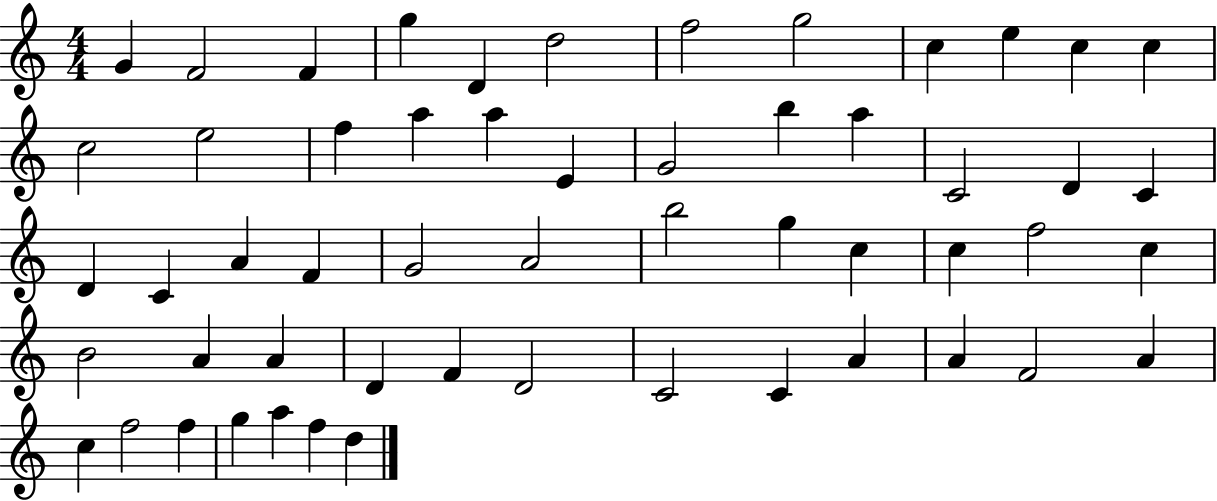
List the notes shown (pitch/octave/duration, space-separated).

G4/q F4/h F4/q G5/q D4/q D5/h F5/h G5/h C5/q E5/q C5/q C5/q C5/h E5/h F5/q A5/q A5/q E4/q G4/h B5/q A5/q C4/h D4/q C4/q D4/q C4/q A4/q F4/q G4/h A4/h B5/h G5/q C5/q C5/q F5/h C5/q B4/h A4/q A4/q D4/q F4/q D4/h C4/h C4/q A4/q A4/q F4/h A4/q C5/q F5/h F5/q G5/q A5/q F5/q D5/q